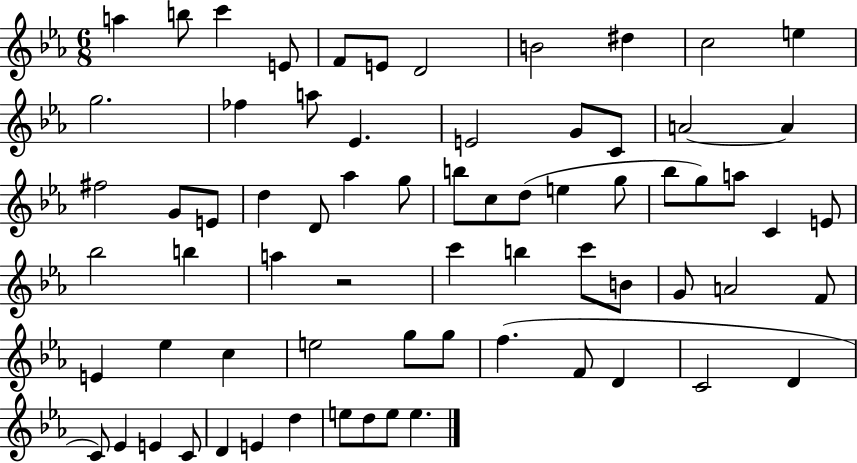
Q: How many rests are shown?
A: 1